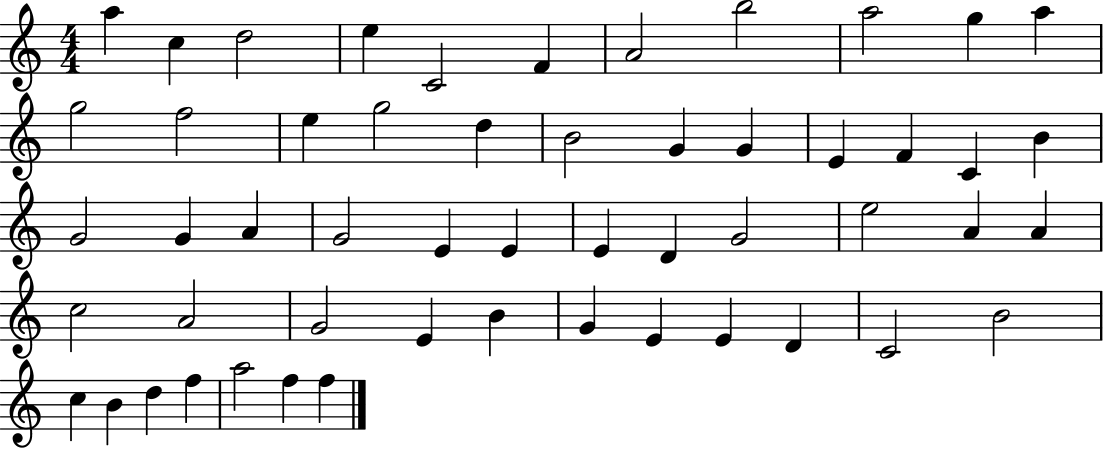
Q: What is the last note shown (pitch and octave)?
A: F5